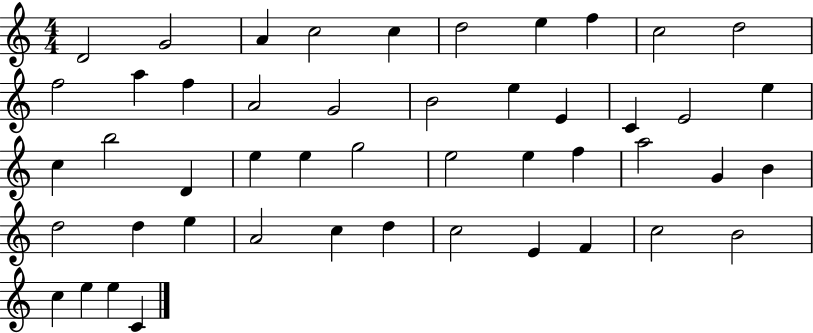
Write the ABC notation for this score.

X:1
T:
M:4/4
L:1/8
K:C
D4 G4 | A2 c4 c2 | d4 e2 f2 | c4 d4 |
f4 a2 f2 | A4 G4 | B4 e2 E2 | C2 E4 e2 |
c2 b4 D2 | e2 e2 g4 | e4 e2 f2 | a4 G2 B2 |
d4 d2 e2 | A4 c2 d2 | c4 E2 F2 | c4 B4 |
c2 e2 e2 C2 |]